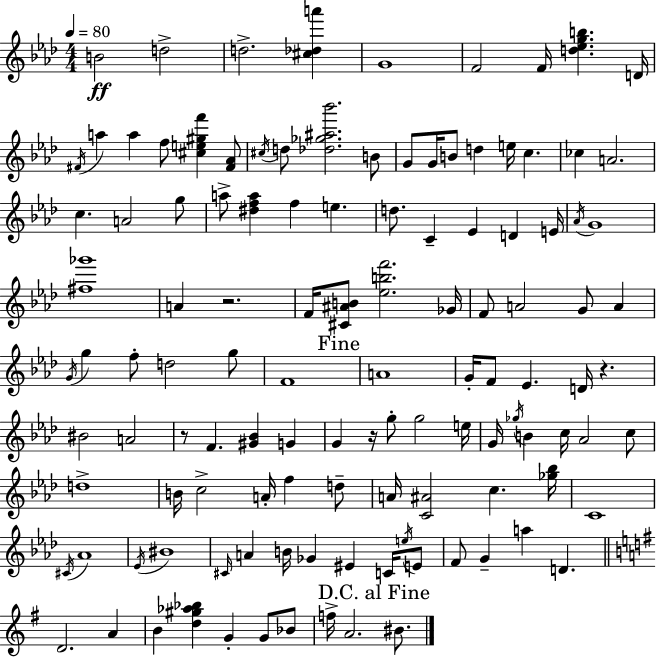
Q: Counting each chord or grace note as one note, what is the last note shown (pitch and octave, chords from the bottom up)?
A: B#4